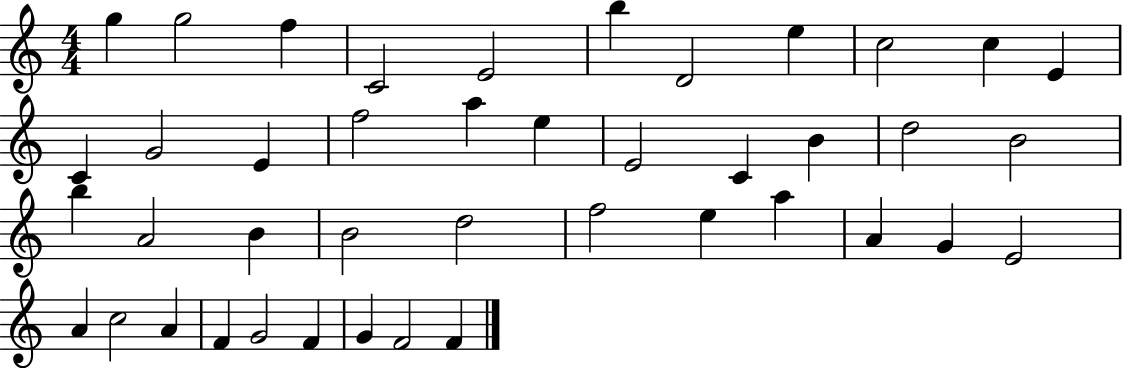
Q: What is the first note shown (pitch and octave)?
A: G5